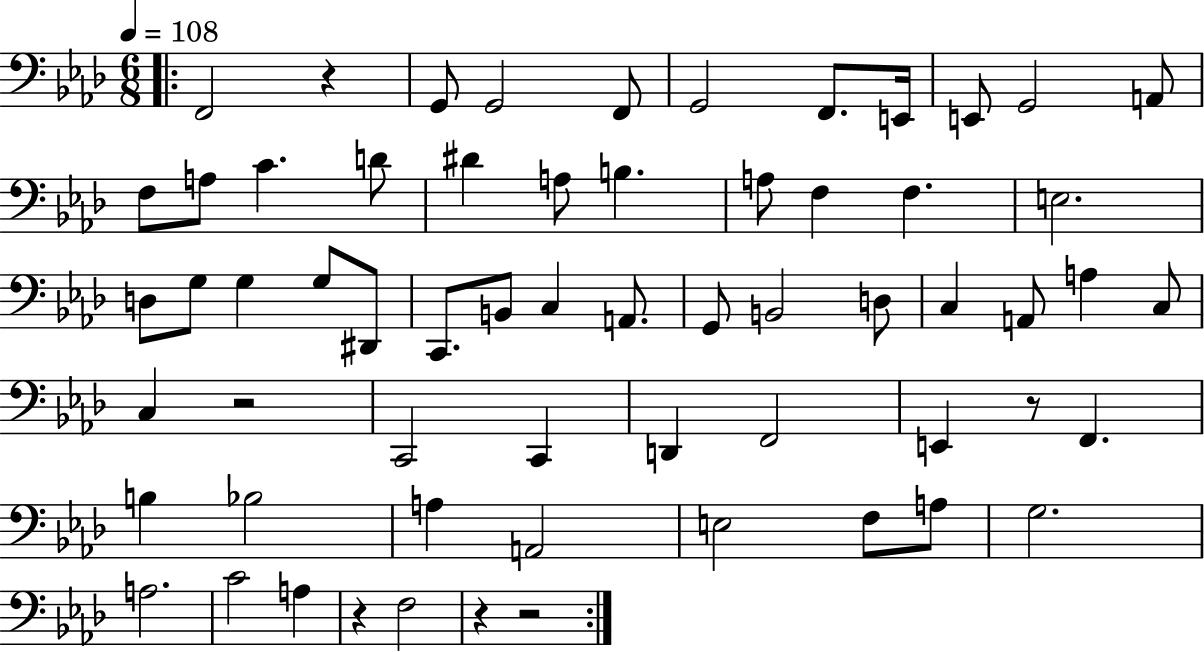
X:1
T:
M:6/8
L:1/8
Q:1/4=108
K:Ab clef=bass
|: F,,4 z2 | G,, G,,4 F,, | G,,4 F,,3/2 =E,,/2 | =E,, G,,4 =A,, |
F, =A, C3 =D | ^D2 =A, =B,3 | =A, F,2 F,3 | =E,6 |
=D, G, G,2 G, ^D,, | C,,3/2 =B,, C,2 =A,,3/2 | G,, =B,,4 =D, | C,2 =A,, =A,2 C, |
C,2 z4 | C,,4 C,,2 | =D,,2 F,,4 | =E,,2 z F,,3 |
=B,2 _B,4 | =A,2 =A,,4 | =E,4 F, =A, | G,6 |
=A,6 | C4 =A,2 | z2 F,4 | z2 z4 :|